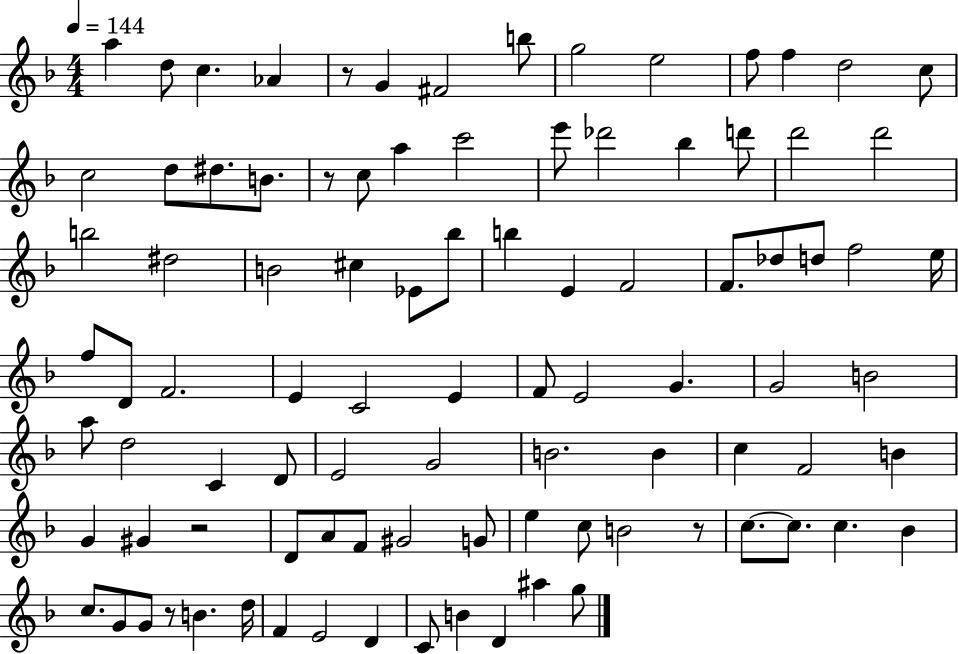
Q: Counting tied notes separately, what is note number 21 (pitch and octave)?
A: E6